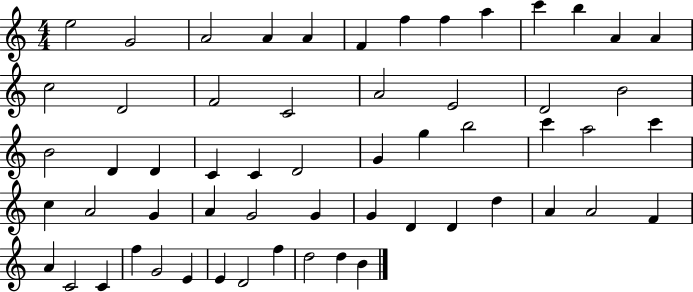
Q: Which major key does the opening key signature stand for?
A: C major